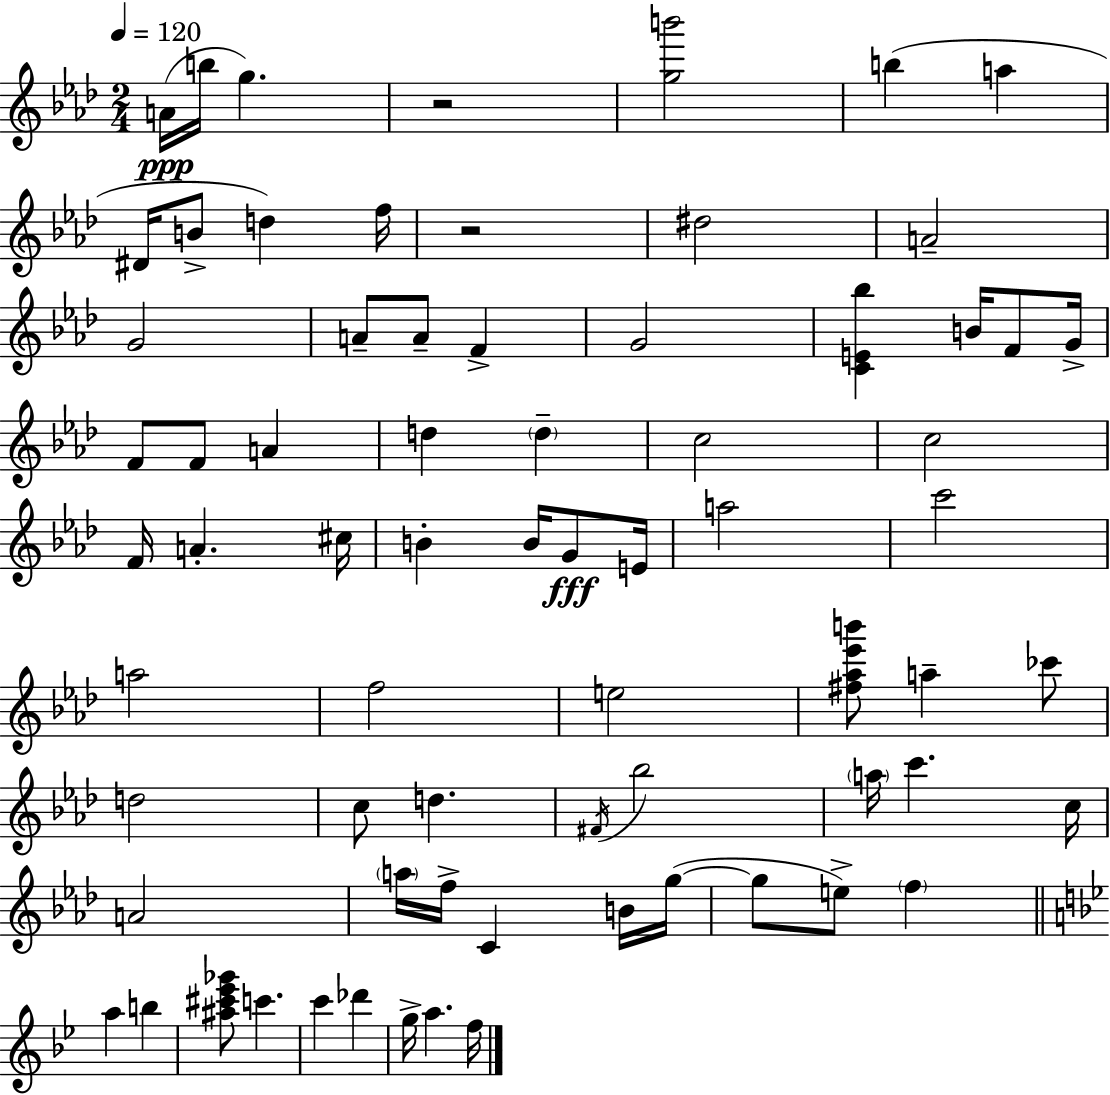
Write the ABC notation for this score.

X:1
T:
M:2/4
L:1/8
Q:1/4=120
K:Fm
(!ppp!=A/2 =b/2 g3) | z4 | [g=b']4 | (=b2 =a2 |
^D/2 !accent!=B =d2) f/2 | z4 | ^d4 | !tenuto!=A4 |
G4 | !tenuto!=A !tenuto!=A !accent!F2 | G4 | [C=Eb]2 =B/2 F !accent!G/2 |
F F =A2 | =d2 !tenuto!=d2 | c4 | c4 |
F/2 .=A3 ^c/2 | .=B2 =B/2 !fff!G =E/2 | =a4 | c'4 |
=a4 | f4 | =e4 | [^fae'=b'] !tenuto!=a2 _c' |
=d4 | c =d3 | {/^F/2} b4 | =a/2 c'3 c/2 |
=A4 | =a/2 !accent!f/2 C2 =B/2 (g/2- | g !accent!=e) f2 ||
K:Bb
a2 =b2 | [^a^c'e'_g'] =c'3 | c'2 _d'2 | !accent!g/2 a3 f/2 |]